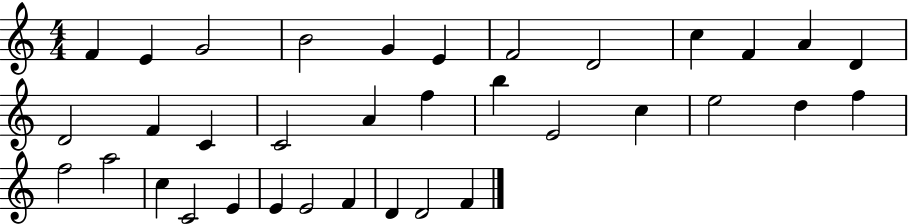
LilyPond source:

{
  \clef treble
  \numericTimeSignature
  \time 4/4
  \key c \major
  f'4 e'4 g'2 | b'2 g'4 e'4 | f'2 d'2 | c''4 f'4 a'4 d'4 | \break d'2 f'4 c'4 | c'2 a'4 f''4 | b''4 e'2 c''4 | e''2 d''4 f''4 | \break f''2 a''2 | c''4 c'2 e'4 | e'4 e'2 f'4 | d'4 d'2 f'4 | \break \bar "|."
}